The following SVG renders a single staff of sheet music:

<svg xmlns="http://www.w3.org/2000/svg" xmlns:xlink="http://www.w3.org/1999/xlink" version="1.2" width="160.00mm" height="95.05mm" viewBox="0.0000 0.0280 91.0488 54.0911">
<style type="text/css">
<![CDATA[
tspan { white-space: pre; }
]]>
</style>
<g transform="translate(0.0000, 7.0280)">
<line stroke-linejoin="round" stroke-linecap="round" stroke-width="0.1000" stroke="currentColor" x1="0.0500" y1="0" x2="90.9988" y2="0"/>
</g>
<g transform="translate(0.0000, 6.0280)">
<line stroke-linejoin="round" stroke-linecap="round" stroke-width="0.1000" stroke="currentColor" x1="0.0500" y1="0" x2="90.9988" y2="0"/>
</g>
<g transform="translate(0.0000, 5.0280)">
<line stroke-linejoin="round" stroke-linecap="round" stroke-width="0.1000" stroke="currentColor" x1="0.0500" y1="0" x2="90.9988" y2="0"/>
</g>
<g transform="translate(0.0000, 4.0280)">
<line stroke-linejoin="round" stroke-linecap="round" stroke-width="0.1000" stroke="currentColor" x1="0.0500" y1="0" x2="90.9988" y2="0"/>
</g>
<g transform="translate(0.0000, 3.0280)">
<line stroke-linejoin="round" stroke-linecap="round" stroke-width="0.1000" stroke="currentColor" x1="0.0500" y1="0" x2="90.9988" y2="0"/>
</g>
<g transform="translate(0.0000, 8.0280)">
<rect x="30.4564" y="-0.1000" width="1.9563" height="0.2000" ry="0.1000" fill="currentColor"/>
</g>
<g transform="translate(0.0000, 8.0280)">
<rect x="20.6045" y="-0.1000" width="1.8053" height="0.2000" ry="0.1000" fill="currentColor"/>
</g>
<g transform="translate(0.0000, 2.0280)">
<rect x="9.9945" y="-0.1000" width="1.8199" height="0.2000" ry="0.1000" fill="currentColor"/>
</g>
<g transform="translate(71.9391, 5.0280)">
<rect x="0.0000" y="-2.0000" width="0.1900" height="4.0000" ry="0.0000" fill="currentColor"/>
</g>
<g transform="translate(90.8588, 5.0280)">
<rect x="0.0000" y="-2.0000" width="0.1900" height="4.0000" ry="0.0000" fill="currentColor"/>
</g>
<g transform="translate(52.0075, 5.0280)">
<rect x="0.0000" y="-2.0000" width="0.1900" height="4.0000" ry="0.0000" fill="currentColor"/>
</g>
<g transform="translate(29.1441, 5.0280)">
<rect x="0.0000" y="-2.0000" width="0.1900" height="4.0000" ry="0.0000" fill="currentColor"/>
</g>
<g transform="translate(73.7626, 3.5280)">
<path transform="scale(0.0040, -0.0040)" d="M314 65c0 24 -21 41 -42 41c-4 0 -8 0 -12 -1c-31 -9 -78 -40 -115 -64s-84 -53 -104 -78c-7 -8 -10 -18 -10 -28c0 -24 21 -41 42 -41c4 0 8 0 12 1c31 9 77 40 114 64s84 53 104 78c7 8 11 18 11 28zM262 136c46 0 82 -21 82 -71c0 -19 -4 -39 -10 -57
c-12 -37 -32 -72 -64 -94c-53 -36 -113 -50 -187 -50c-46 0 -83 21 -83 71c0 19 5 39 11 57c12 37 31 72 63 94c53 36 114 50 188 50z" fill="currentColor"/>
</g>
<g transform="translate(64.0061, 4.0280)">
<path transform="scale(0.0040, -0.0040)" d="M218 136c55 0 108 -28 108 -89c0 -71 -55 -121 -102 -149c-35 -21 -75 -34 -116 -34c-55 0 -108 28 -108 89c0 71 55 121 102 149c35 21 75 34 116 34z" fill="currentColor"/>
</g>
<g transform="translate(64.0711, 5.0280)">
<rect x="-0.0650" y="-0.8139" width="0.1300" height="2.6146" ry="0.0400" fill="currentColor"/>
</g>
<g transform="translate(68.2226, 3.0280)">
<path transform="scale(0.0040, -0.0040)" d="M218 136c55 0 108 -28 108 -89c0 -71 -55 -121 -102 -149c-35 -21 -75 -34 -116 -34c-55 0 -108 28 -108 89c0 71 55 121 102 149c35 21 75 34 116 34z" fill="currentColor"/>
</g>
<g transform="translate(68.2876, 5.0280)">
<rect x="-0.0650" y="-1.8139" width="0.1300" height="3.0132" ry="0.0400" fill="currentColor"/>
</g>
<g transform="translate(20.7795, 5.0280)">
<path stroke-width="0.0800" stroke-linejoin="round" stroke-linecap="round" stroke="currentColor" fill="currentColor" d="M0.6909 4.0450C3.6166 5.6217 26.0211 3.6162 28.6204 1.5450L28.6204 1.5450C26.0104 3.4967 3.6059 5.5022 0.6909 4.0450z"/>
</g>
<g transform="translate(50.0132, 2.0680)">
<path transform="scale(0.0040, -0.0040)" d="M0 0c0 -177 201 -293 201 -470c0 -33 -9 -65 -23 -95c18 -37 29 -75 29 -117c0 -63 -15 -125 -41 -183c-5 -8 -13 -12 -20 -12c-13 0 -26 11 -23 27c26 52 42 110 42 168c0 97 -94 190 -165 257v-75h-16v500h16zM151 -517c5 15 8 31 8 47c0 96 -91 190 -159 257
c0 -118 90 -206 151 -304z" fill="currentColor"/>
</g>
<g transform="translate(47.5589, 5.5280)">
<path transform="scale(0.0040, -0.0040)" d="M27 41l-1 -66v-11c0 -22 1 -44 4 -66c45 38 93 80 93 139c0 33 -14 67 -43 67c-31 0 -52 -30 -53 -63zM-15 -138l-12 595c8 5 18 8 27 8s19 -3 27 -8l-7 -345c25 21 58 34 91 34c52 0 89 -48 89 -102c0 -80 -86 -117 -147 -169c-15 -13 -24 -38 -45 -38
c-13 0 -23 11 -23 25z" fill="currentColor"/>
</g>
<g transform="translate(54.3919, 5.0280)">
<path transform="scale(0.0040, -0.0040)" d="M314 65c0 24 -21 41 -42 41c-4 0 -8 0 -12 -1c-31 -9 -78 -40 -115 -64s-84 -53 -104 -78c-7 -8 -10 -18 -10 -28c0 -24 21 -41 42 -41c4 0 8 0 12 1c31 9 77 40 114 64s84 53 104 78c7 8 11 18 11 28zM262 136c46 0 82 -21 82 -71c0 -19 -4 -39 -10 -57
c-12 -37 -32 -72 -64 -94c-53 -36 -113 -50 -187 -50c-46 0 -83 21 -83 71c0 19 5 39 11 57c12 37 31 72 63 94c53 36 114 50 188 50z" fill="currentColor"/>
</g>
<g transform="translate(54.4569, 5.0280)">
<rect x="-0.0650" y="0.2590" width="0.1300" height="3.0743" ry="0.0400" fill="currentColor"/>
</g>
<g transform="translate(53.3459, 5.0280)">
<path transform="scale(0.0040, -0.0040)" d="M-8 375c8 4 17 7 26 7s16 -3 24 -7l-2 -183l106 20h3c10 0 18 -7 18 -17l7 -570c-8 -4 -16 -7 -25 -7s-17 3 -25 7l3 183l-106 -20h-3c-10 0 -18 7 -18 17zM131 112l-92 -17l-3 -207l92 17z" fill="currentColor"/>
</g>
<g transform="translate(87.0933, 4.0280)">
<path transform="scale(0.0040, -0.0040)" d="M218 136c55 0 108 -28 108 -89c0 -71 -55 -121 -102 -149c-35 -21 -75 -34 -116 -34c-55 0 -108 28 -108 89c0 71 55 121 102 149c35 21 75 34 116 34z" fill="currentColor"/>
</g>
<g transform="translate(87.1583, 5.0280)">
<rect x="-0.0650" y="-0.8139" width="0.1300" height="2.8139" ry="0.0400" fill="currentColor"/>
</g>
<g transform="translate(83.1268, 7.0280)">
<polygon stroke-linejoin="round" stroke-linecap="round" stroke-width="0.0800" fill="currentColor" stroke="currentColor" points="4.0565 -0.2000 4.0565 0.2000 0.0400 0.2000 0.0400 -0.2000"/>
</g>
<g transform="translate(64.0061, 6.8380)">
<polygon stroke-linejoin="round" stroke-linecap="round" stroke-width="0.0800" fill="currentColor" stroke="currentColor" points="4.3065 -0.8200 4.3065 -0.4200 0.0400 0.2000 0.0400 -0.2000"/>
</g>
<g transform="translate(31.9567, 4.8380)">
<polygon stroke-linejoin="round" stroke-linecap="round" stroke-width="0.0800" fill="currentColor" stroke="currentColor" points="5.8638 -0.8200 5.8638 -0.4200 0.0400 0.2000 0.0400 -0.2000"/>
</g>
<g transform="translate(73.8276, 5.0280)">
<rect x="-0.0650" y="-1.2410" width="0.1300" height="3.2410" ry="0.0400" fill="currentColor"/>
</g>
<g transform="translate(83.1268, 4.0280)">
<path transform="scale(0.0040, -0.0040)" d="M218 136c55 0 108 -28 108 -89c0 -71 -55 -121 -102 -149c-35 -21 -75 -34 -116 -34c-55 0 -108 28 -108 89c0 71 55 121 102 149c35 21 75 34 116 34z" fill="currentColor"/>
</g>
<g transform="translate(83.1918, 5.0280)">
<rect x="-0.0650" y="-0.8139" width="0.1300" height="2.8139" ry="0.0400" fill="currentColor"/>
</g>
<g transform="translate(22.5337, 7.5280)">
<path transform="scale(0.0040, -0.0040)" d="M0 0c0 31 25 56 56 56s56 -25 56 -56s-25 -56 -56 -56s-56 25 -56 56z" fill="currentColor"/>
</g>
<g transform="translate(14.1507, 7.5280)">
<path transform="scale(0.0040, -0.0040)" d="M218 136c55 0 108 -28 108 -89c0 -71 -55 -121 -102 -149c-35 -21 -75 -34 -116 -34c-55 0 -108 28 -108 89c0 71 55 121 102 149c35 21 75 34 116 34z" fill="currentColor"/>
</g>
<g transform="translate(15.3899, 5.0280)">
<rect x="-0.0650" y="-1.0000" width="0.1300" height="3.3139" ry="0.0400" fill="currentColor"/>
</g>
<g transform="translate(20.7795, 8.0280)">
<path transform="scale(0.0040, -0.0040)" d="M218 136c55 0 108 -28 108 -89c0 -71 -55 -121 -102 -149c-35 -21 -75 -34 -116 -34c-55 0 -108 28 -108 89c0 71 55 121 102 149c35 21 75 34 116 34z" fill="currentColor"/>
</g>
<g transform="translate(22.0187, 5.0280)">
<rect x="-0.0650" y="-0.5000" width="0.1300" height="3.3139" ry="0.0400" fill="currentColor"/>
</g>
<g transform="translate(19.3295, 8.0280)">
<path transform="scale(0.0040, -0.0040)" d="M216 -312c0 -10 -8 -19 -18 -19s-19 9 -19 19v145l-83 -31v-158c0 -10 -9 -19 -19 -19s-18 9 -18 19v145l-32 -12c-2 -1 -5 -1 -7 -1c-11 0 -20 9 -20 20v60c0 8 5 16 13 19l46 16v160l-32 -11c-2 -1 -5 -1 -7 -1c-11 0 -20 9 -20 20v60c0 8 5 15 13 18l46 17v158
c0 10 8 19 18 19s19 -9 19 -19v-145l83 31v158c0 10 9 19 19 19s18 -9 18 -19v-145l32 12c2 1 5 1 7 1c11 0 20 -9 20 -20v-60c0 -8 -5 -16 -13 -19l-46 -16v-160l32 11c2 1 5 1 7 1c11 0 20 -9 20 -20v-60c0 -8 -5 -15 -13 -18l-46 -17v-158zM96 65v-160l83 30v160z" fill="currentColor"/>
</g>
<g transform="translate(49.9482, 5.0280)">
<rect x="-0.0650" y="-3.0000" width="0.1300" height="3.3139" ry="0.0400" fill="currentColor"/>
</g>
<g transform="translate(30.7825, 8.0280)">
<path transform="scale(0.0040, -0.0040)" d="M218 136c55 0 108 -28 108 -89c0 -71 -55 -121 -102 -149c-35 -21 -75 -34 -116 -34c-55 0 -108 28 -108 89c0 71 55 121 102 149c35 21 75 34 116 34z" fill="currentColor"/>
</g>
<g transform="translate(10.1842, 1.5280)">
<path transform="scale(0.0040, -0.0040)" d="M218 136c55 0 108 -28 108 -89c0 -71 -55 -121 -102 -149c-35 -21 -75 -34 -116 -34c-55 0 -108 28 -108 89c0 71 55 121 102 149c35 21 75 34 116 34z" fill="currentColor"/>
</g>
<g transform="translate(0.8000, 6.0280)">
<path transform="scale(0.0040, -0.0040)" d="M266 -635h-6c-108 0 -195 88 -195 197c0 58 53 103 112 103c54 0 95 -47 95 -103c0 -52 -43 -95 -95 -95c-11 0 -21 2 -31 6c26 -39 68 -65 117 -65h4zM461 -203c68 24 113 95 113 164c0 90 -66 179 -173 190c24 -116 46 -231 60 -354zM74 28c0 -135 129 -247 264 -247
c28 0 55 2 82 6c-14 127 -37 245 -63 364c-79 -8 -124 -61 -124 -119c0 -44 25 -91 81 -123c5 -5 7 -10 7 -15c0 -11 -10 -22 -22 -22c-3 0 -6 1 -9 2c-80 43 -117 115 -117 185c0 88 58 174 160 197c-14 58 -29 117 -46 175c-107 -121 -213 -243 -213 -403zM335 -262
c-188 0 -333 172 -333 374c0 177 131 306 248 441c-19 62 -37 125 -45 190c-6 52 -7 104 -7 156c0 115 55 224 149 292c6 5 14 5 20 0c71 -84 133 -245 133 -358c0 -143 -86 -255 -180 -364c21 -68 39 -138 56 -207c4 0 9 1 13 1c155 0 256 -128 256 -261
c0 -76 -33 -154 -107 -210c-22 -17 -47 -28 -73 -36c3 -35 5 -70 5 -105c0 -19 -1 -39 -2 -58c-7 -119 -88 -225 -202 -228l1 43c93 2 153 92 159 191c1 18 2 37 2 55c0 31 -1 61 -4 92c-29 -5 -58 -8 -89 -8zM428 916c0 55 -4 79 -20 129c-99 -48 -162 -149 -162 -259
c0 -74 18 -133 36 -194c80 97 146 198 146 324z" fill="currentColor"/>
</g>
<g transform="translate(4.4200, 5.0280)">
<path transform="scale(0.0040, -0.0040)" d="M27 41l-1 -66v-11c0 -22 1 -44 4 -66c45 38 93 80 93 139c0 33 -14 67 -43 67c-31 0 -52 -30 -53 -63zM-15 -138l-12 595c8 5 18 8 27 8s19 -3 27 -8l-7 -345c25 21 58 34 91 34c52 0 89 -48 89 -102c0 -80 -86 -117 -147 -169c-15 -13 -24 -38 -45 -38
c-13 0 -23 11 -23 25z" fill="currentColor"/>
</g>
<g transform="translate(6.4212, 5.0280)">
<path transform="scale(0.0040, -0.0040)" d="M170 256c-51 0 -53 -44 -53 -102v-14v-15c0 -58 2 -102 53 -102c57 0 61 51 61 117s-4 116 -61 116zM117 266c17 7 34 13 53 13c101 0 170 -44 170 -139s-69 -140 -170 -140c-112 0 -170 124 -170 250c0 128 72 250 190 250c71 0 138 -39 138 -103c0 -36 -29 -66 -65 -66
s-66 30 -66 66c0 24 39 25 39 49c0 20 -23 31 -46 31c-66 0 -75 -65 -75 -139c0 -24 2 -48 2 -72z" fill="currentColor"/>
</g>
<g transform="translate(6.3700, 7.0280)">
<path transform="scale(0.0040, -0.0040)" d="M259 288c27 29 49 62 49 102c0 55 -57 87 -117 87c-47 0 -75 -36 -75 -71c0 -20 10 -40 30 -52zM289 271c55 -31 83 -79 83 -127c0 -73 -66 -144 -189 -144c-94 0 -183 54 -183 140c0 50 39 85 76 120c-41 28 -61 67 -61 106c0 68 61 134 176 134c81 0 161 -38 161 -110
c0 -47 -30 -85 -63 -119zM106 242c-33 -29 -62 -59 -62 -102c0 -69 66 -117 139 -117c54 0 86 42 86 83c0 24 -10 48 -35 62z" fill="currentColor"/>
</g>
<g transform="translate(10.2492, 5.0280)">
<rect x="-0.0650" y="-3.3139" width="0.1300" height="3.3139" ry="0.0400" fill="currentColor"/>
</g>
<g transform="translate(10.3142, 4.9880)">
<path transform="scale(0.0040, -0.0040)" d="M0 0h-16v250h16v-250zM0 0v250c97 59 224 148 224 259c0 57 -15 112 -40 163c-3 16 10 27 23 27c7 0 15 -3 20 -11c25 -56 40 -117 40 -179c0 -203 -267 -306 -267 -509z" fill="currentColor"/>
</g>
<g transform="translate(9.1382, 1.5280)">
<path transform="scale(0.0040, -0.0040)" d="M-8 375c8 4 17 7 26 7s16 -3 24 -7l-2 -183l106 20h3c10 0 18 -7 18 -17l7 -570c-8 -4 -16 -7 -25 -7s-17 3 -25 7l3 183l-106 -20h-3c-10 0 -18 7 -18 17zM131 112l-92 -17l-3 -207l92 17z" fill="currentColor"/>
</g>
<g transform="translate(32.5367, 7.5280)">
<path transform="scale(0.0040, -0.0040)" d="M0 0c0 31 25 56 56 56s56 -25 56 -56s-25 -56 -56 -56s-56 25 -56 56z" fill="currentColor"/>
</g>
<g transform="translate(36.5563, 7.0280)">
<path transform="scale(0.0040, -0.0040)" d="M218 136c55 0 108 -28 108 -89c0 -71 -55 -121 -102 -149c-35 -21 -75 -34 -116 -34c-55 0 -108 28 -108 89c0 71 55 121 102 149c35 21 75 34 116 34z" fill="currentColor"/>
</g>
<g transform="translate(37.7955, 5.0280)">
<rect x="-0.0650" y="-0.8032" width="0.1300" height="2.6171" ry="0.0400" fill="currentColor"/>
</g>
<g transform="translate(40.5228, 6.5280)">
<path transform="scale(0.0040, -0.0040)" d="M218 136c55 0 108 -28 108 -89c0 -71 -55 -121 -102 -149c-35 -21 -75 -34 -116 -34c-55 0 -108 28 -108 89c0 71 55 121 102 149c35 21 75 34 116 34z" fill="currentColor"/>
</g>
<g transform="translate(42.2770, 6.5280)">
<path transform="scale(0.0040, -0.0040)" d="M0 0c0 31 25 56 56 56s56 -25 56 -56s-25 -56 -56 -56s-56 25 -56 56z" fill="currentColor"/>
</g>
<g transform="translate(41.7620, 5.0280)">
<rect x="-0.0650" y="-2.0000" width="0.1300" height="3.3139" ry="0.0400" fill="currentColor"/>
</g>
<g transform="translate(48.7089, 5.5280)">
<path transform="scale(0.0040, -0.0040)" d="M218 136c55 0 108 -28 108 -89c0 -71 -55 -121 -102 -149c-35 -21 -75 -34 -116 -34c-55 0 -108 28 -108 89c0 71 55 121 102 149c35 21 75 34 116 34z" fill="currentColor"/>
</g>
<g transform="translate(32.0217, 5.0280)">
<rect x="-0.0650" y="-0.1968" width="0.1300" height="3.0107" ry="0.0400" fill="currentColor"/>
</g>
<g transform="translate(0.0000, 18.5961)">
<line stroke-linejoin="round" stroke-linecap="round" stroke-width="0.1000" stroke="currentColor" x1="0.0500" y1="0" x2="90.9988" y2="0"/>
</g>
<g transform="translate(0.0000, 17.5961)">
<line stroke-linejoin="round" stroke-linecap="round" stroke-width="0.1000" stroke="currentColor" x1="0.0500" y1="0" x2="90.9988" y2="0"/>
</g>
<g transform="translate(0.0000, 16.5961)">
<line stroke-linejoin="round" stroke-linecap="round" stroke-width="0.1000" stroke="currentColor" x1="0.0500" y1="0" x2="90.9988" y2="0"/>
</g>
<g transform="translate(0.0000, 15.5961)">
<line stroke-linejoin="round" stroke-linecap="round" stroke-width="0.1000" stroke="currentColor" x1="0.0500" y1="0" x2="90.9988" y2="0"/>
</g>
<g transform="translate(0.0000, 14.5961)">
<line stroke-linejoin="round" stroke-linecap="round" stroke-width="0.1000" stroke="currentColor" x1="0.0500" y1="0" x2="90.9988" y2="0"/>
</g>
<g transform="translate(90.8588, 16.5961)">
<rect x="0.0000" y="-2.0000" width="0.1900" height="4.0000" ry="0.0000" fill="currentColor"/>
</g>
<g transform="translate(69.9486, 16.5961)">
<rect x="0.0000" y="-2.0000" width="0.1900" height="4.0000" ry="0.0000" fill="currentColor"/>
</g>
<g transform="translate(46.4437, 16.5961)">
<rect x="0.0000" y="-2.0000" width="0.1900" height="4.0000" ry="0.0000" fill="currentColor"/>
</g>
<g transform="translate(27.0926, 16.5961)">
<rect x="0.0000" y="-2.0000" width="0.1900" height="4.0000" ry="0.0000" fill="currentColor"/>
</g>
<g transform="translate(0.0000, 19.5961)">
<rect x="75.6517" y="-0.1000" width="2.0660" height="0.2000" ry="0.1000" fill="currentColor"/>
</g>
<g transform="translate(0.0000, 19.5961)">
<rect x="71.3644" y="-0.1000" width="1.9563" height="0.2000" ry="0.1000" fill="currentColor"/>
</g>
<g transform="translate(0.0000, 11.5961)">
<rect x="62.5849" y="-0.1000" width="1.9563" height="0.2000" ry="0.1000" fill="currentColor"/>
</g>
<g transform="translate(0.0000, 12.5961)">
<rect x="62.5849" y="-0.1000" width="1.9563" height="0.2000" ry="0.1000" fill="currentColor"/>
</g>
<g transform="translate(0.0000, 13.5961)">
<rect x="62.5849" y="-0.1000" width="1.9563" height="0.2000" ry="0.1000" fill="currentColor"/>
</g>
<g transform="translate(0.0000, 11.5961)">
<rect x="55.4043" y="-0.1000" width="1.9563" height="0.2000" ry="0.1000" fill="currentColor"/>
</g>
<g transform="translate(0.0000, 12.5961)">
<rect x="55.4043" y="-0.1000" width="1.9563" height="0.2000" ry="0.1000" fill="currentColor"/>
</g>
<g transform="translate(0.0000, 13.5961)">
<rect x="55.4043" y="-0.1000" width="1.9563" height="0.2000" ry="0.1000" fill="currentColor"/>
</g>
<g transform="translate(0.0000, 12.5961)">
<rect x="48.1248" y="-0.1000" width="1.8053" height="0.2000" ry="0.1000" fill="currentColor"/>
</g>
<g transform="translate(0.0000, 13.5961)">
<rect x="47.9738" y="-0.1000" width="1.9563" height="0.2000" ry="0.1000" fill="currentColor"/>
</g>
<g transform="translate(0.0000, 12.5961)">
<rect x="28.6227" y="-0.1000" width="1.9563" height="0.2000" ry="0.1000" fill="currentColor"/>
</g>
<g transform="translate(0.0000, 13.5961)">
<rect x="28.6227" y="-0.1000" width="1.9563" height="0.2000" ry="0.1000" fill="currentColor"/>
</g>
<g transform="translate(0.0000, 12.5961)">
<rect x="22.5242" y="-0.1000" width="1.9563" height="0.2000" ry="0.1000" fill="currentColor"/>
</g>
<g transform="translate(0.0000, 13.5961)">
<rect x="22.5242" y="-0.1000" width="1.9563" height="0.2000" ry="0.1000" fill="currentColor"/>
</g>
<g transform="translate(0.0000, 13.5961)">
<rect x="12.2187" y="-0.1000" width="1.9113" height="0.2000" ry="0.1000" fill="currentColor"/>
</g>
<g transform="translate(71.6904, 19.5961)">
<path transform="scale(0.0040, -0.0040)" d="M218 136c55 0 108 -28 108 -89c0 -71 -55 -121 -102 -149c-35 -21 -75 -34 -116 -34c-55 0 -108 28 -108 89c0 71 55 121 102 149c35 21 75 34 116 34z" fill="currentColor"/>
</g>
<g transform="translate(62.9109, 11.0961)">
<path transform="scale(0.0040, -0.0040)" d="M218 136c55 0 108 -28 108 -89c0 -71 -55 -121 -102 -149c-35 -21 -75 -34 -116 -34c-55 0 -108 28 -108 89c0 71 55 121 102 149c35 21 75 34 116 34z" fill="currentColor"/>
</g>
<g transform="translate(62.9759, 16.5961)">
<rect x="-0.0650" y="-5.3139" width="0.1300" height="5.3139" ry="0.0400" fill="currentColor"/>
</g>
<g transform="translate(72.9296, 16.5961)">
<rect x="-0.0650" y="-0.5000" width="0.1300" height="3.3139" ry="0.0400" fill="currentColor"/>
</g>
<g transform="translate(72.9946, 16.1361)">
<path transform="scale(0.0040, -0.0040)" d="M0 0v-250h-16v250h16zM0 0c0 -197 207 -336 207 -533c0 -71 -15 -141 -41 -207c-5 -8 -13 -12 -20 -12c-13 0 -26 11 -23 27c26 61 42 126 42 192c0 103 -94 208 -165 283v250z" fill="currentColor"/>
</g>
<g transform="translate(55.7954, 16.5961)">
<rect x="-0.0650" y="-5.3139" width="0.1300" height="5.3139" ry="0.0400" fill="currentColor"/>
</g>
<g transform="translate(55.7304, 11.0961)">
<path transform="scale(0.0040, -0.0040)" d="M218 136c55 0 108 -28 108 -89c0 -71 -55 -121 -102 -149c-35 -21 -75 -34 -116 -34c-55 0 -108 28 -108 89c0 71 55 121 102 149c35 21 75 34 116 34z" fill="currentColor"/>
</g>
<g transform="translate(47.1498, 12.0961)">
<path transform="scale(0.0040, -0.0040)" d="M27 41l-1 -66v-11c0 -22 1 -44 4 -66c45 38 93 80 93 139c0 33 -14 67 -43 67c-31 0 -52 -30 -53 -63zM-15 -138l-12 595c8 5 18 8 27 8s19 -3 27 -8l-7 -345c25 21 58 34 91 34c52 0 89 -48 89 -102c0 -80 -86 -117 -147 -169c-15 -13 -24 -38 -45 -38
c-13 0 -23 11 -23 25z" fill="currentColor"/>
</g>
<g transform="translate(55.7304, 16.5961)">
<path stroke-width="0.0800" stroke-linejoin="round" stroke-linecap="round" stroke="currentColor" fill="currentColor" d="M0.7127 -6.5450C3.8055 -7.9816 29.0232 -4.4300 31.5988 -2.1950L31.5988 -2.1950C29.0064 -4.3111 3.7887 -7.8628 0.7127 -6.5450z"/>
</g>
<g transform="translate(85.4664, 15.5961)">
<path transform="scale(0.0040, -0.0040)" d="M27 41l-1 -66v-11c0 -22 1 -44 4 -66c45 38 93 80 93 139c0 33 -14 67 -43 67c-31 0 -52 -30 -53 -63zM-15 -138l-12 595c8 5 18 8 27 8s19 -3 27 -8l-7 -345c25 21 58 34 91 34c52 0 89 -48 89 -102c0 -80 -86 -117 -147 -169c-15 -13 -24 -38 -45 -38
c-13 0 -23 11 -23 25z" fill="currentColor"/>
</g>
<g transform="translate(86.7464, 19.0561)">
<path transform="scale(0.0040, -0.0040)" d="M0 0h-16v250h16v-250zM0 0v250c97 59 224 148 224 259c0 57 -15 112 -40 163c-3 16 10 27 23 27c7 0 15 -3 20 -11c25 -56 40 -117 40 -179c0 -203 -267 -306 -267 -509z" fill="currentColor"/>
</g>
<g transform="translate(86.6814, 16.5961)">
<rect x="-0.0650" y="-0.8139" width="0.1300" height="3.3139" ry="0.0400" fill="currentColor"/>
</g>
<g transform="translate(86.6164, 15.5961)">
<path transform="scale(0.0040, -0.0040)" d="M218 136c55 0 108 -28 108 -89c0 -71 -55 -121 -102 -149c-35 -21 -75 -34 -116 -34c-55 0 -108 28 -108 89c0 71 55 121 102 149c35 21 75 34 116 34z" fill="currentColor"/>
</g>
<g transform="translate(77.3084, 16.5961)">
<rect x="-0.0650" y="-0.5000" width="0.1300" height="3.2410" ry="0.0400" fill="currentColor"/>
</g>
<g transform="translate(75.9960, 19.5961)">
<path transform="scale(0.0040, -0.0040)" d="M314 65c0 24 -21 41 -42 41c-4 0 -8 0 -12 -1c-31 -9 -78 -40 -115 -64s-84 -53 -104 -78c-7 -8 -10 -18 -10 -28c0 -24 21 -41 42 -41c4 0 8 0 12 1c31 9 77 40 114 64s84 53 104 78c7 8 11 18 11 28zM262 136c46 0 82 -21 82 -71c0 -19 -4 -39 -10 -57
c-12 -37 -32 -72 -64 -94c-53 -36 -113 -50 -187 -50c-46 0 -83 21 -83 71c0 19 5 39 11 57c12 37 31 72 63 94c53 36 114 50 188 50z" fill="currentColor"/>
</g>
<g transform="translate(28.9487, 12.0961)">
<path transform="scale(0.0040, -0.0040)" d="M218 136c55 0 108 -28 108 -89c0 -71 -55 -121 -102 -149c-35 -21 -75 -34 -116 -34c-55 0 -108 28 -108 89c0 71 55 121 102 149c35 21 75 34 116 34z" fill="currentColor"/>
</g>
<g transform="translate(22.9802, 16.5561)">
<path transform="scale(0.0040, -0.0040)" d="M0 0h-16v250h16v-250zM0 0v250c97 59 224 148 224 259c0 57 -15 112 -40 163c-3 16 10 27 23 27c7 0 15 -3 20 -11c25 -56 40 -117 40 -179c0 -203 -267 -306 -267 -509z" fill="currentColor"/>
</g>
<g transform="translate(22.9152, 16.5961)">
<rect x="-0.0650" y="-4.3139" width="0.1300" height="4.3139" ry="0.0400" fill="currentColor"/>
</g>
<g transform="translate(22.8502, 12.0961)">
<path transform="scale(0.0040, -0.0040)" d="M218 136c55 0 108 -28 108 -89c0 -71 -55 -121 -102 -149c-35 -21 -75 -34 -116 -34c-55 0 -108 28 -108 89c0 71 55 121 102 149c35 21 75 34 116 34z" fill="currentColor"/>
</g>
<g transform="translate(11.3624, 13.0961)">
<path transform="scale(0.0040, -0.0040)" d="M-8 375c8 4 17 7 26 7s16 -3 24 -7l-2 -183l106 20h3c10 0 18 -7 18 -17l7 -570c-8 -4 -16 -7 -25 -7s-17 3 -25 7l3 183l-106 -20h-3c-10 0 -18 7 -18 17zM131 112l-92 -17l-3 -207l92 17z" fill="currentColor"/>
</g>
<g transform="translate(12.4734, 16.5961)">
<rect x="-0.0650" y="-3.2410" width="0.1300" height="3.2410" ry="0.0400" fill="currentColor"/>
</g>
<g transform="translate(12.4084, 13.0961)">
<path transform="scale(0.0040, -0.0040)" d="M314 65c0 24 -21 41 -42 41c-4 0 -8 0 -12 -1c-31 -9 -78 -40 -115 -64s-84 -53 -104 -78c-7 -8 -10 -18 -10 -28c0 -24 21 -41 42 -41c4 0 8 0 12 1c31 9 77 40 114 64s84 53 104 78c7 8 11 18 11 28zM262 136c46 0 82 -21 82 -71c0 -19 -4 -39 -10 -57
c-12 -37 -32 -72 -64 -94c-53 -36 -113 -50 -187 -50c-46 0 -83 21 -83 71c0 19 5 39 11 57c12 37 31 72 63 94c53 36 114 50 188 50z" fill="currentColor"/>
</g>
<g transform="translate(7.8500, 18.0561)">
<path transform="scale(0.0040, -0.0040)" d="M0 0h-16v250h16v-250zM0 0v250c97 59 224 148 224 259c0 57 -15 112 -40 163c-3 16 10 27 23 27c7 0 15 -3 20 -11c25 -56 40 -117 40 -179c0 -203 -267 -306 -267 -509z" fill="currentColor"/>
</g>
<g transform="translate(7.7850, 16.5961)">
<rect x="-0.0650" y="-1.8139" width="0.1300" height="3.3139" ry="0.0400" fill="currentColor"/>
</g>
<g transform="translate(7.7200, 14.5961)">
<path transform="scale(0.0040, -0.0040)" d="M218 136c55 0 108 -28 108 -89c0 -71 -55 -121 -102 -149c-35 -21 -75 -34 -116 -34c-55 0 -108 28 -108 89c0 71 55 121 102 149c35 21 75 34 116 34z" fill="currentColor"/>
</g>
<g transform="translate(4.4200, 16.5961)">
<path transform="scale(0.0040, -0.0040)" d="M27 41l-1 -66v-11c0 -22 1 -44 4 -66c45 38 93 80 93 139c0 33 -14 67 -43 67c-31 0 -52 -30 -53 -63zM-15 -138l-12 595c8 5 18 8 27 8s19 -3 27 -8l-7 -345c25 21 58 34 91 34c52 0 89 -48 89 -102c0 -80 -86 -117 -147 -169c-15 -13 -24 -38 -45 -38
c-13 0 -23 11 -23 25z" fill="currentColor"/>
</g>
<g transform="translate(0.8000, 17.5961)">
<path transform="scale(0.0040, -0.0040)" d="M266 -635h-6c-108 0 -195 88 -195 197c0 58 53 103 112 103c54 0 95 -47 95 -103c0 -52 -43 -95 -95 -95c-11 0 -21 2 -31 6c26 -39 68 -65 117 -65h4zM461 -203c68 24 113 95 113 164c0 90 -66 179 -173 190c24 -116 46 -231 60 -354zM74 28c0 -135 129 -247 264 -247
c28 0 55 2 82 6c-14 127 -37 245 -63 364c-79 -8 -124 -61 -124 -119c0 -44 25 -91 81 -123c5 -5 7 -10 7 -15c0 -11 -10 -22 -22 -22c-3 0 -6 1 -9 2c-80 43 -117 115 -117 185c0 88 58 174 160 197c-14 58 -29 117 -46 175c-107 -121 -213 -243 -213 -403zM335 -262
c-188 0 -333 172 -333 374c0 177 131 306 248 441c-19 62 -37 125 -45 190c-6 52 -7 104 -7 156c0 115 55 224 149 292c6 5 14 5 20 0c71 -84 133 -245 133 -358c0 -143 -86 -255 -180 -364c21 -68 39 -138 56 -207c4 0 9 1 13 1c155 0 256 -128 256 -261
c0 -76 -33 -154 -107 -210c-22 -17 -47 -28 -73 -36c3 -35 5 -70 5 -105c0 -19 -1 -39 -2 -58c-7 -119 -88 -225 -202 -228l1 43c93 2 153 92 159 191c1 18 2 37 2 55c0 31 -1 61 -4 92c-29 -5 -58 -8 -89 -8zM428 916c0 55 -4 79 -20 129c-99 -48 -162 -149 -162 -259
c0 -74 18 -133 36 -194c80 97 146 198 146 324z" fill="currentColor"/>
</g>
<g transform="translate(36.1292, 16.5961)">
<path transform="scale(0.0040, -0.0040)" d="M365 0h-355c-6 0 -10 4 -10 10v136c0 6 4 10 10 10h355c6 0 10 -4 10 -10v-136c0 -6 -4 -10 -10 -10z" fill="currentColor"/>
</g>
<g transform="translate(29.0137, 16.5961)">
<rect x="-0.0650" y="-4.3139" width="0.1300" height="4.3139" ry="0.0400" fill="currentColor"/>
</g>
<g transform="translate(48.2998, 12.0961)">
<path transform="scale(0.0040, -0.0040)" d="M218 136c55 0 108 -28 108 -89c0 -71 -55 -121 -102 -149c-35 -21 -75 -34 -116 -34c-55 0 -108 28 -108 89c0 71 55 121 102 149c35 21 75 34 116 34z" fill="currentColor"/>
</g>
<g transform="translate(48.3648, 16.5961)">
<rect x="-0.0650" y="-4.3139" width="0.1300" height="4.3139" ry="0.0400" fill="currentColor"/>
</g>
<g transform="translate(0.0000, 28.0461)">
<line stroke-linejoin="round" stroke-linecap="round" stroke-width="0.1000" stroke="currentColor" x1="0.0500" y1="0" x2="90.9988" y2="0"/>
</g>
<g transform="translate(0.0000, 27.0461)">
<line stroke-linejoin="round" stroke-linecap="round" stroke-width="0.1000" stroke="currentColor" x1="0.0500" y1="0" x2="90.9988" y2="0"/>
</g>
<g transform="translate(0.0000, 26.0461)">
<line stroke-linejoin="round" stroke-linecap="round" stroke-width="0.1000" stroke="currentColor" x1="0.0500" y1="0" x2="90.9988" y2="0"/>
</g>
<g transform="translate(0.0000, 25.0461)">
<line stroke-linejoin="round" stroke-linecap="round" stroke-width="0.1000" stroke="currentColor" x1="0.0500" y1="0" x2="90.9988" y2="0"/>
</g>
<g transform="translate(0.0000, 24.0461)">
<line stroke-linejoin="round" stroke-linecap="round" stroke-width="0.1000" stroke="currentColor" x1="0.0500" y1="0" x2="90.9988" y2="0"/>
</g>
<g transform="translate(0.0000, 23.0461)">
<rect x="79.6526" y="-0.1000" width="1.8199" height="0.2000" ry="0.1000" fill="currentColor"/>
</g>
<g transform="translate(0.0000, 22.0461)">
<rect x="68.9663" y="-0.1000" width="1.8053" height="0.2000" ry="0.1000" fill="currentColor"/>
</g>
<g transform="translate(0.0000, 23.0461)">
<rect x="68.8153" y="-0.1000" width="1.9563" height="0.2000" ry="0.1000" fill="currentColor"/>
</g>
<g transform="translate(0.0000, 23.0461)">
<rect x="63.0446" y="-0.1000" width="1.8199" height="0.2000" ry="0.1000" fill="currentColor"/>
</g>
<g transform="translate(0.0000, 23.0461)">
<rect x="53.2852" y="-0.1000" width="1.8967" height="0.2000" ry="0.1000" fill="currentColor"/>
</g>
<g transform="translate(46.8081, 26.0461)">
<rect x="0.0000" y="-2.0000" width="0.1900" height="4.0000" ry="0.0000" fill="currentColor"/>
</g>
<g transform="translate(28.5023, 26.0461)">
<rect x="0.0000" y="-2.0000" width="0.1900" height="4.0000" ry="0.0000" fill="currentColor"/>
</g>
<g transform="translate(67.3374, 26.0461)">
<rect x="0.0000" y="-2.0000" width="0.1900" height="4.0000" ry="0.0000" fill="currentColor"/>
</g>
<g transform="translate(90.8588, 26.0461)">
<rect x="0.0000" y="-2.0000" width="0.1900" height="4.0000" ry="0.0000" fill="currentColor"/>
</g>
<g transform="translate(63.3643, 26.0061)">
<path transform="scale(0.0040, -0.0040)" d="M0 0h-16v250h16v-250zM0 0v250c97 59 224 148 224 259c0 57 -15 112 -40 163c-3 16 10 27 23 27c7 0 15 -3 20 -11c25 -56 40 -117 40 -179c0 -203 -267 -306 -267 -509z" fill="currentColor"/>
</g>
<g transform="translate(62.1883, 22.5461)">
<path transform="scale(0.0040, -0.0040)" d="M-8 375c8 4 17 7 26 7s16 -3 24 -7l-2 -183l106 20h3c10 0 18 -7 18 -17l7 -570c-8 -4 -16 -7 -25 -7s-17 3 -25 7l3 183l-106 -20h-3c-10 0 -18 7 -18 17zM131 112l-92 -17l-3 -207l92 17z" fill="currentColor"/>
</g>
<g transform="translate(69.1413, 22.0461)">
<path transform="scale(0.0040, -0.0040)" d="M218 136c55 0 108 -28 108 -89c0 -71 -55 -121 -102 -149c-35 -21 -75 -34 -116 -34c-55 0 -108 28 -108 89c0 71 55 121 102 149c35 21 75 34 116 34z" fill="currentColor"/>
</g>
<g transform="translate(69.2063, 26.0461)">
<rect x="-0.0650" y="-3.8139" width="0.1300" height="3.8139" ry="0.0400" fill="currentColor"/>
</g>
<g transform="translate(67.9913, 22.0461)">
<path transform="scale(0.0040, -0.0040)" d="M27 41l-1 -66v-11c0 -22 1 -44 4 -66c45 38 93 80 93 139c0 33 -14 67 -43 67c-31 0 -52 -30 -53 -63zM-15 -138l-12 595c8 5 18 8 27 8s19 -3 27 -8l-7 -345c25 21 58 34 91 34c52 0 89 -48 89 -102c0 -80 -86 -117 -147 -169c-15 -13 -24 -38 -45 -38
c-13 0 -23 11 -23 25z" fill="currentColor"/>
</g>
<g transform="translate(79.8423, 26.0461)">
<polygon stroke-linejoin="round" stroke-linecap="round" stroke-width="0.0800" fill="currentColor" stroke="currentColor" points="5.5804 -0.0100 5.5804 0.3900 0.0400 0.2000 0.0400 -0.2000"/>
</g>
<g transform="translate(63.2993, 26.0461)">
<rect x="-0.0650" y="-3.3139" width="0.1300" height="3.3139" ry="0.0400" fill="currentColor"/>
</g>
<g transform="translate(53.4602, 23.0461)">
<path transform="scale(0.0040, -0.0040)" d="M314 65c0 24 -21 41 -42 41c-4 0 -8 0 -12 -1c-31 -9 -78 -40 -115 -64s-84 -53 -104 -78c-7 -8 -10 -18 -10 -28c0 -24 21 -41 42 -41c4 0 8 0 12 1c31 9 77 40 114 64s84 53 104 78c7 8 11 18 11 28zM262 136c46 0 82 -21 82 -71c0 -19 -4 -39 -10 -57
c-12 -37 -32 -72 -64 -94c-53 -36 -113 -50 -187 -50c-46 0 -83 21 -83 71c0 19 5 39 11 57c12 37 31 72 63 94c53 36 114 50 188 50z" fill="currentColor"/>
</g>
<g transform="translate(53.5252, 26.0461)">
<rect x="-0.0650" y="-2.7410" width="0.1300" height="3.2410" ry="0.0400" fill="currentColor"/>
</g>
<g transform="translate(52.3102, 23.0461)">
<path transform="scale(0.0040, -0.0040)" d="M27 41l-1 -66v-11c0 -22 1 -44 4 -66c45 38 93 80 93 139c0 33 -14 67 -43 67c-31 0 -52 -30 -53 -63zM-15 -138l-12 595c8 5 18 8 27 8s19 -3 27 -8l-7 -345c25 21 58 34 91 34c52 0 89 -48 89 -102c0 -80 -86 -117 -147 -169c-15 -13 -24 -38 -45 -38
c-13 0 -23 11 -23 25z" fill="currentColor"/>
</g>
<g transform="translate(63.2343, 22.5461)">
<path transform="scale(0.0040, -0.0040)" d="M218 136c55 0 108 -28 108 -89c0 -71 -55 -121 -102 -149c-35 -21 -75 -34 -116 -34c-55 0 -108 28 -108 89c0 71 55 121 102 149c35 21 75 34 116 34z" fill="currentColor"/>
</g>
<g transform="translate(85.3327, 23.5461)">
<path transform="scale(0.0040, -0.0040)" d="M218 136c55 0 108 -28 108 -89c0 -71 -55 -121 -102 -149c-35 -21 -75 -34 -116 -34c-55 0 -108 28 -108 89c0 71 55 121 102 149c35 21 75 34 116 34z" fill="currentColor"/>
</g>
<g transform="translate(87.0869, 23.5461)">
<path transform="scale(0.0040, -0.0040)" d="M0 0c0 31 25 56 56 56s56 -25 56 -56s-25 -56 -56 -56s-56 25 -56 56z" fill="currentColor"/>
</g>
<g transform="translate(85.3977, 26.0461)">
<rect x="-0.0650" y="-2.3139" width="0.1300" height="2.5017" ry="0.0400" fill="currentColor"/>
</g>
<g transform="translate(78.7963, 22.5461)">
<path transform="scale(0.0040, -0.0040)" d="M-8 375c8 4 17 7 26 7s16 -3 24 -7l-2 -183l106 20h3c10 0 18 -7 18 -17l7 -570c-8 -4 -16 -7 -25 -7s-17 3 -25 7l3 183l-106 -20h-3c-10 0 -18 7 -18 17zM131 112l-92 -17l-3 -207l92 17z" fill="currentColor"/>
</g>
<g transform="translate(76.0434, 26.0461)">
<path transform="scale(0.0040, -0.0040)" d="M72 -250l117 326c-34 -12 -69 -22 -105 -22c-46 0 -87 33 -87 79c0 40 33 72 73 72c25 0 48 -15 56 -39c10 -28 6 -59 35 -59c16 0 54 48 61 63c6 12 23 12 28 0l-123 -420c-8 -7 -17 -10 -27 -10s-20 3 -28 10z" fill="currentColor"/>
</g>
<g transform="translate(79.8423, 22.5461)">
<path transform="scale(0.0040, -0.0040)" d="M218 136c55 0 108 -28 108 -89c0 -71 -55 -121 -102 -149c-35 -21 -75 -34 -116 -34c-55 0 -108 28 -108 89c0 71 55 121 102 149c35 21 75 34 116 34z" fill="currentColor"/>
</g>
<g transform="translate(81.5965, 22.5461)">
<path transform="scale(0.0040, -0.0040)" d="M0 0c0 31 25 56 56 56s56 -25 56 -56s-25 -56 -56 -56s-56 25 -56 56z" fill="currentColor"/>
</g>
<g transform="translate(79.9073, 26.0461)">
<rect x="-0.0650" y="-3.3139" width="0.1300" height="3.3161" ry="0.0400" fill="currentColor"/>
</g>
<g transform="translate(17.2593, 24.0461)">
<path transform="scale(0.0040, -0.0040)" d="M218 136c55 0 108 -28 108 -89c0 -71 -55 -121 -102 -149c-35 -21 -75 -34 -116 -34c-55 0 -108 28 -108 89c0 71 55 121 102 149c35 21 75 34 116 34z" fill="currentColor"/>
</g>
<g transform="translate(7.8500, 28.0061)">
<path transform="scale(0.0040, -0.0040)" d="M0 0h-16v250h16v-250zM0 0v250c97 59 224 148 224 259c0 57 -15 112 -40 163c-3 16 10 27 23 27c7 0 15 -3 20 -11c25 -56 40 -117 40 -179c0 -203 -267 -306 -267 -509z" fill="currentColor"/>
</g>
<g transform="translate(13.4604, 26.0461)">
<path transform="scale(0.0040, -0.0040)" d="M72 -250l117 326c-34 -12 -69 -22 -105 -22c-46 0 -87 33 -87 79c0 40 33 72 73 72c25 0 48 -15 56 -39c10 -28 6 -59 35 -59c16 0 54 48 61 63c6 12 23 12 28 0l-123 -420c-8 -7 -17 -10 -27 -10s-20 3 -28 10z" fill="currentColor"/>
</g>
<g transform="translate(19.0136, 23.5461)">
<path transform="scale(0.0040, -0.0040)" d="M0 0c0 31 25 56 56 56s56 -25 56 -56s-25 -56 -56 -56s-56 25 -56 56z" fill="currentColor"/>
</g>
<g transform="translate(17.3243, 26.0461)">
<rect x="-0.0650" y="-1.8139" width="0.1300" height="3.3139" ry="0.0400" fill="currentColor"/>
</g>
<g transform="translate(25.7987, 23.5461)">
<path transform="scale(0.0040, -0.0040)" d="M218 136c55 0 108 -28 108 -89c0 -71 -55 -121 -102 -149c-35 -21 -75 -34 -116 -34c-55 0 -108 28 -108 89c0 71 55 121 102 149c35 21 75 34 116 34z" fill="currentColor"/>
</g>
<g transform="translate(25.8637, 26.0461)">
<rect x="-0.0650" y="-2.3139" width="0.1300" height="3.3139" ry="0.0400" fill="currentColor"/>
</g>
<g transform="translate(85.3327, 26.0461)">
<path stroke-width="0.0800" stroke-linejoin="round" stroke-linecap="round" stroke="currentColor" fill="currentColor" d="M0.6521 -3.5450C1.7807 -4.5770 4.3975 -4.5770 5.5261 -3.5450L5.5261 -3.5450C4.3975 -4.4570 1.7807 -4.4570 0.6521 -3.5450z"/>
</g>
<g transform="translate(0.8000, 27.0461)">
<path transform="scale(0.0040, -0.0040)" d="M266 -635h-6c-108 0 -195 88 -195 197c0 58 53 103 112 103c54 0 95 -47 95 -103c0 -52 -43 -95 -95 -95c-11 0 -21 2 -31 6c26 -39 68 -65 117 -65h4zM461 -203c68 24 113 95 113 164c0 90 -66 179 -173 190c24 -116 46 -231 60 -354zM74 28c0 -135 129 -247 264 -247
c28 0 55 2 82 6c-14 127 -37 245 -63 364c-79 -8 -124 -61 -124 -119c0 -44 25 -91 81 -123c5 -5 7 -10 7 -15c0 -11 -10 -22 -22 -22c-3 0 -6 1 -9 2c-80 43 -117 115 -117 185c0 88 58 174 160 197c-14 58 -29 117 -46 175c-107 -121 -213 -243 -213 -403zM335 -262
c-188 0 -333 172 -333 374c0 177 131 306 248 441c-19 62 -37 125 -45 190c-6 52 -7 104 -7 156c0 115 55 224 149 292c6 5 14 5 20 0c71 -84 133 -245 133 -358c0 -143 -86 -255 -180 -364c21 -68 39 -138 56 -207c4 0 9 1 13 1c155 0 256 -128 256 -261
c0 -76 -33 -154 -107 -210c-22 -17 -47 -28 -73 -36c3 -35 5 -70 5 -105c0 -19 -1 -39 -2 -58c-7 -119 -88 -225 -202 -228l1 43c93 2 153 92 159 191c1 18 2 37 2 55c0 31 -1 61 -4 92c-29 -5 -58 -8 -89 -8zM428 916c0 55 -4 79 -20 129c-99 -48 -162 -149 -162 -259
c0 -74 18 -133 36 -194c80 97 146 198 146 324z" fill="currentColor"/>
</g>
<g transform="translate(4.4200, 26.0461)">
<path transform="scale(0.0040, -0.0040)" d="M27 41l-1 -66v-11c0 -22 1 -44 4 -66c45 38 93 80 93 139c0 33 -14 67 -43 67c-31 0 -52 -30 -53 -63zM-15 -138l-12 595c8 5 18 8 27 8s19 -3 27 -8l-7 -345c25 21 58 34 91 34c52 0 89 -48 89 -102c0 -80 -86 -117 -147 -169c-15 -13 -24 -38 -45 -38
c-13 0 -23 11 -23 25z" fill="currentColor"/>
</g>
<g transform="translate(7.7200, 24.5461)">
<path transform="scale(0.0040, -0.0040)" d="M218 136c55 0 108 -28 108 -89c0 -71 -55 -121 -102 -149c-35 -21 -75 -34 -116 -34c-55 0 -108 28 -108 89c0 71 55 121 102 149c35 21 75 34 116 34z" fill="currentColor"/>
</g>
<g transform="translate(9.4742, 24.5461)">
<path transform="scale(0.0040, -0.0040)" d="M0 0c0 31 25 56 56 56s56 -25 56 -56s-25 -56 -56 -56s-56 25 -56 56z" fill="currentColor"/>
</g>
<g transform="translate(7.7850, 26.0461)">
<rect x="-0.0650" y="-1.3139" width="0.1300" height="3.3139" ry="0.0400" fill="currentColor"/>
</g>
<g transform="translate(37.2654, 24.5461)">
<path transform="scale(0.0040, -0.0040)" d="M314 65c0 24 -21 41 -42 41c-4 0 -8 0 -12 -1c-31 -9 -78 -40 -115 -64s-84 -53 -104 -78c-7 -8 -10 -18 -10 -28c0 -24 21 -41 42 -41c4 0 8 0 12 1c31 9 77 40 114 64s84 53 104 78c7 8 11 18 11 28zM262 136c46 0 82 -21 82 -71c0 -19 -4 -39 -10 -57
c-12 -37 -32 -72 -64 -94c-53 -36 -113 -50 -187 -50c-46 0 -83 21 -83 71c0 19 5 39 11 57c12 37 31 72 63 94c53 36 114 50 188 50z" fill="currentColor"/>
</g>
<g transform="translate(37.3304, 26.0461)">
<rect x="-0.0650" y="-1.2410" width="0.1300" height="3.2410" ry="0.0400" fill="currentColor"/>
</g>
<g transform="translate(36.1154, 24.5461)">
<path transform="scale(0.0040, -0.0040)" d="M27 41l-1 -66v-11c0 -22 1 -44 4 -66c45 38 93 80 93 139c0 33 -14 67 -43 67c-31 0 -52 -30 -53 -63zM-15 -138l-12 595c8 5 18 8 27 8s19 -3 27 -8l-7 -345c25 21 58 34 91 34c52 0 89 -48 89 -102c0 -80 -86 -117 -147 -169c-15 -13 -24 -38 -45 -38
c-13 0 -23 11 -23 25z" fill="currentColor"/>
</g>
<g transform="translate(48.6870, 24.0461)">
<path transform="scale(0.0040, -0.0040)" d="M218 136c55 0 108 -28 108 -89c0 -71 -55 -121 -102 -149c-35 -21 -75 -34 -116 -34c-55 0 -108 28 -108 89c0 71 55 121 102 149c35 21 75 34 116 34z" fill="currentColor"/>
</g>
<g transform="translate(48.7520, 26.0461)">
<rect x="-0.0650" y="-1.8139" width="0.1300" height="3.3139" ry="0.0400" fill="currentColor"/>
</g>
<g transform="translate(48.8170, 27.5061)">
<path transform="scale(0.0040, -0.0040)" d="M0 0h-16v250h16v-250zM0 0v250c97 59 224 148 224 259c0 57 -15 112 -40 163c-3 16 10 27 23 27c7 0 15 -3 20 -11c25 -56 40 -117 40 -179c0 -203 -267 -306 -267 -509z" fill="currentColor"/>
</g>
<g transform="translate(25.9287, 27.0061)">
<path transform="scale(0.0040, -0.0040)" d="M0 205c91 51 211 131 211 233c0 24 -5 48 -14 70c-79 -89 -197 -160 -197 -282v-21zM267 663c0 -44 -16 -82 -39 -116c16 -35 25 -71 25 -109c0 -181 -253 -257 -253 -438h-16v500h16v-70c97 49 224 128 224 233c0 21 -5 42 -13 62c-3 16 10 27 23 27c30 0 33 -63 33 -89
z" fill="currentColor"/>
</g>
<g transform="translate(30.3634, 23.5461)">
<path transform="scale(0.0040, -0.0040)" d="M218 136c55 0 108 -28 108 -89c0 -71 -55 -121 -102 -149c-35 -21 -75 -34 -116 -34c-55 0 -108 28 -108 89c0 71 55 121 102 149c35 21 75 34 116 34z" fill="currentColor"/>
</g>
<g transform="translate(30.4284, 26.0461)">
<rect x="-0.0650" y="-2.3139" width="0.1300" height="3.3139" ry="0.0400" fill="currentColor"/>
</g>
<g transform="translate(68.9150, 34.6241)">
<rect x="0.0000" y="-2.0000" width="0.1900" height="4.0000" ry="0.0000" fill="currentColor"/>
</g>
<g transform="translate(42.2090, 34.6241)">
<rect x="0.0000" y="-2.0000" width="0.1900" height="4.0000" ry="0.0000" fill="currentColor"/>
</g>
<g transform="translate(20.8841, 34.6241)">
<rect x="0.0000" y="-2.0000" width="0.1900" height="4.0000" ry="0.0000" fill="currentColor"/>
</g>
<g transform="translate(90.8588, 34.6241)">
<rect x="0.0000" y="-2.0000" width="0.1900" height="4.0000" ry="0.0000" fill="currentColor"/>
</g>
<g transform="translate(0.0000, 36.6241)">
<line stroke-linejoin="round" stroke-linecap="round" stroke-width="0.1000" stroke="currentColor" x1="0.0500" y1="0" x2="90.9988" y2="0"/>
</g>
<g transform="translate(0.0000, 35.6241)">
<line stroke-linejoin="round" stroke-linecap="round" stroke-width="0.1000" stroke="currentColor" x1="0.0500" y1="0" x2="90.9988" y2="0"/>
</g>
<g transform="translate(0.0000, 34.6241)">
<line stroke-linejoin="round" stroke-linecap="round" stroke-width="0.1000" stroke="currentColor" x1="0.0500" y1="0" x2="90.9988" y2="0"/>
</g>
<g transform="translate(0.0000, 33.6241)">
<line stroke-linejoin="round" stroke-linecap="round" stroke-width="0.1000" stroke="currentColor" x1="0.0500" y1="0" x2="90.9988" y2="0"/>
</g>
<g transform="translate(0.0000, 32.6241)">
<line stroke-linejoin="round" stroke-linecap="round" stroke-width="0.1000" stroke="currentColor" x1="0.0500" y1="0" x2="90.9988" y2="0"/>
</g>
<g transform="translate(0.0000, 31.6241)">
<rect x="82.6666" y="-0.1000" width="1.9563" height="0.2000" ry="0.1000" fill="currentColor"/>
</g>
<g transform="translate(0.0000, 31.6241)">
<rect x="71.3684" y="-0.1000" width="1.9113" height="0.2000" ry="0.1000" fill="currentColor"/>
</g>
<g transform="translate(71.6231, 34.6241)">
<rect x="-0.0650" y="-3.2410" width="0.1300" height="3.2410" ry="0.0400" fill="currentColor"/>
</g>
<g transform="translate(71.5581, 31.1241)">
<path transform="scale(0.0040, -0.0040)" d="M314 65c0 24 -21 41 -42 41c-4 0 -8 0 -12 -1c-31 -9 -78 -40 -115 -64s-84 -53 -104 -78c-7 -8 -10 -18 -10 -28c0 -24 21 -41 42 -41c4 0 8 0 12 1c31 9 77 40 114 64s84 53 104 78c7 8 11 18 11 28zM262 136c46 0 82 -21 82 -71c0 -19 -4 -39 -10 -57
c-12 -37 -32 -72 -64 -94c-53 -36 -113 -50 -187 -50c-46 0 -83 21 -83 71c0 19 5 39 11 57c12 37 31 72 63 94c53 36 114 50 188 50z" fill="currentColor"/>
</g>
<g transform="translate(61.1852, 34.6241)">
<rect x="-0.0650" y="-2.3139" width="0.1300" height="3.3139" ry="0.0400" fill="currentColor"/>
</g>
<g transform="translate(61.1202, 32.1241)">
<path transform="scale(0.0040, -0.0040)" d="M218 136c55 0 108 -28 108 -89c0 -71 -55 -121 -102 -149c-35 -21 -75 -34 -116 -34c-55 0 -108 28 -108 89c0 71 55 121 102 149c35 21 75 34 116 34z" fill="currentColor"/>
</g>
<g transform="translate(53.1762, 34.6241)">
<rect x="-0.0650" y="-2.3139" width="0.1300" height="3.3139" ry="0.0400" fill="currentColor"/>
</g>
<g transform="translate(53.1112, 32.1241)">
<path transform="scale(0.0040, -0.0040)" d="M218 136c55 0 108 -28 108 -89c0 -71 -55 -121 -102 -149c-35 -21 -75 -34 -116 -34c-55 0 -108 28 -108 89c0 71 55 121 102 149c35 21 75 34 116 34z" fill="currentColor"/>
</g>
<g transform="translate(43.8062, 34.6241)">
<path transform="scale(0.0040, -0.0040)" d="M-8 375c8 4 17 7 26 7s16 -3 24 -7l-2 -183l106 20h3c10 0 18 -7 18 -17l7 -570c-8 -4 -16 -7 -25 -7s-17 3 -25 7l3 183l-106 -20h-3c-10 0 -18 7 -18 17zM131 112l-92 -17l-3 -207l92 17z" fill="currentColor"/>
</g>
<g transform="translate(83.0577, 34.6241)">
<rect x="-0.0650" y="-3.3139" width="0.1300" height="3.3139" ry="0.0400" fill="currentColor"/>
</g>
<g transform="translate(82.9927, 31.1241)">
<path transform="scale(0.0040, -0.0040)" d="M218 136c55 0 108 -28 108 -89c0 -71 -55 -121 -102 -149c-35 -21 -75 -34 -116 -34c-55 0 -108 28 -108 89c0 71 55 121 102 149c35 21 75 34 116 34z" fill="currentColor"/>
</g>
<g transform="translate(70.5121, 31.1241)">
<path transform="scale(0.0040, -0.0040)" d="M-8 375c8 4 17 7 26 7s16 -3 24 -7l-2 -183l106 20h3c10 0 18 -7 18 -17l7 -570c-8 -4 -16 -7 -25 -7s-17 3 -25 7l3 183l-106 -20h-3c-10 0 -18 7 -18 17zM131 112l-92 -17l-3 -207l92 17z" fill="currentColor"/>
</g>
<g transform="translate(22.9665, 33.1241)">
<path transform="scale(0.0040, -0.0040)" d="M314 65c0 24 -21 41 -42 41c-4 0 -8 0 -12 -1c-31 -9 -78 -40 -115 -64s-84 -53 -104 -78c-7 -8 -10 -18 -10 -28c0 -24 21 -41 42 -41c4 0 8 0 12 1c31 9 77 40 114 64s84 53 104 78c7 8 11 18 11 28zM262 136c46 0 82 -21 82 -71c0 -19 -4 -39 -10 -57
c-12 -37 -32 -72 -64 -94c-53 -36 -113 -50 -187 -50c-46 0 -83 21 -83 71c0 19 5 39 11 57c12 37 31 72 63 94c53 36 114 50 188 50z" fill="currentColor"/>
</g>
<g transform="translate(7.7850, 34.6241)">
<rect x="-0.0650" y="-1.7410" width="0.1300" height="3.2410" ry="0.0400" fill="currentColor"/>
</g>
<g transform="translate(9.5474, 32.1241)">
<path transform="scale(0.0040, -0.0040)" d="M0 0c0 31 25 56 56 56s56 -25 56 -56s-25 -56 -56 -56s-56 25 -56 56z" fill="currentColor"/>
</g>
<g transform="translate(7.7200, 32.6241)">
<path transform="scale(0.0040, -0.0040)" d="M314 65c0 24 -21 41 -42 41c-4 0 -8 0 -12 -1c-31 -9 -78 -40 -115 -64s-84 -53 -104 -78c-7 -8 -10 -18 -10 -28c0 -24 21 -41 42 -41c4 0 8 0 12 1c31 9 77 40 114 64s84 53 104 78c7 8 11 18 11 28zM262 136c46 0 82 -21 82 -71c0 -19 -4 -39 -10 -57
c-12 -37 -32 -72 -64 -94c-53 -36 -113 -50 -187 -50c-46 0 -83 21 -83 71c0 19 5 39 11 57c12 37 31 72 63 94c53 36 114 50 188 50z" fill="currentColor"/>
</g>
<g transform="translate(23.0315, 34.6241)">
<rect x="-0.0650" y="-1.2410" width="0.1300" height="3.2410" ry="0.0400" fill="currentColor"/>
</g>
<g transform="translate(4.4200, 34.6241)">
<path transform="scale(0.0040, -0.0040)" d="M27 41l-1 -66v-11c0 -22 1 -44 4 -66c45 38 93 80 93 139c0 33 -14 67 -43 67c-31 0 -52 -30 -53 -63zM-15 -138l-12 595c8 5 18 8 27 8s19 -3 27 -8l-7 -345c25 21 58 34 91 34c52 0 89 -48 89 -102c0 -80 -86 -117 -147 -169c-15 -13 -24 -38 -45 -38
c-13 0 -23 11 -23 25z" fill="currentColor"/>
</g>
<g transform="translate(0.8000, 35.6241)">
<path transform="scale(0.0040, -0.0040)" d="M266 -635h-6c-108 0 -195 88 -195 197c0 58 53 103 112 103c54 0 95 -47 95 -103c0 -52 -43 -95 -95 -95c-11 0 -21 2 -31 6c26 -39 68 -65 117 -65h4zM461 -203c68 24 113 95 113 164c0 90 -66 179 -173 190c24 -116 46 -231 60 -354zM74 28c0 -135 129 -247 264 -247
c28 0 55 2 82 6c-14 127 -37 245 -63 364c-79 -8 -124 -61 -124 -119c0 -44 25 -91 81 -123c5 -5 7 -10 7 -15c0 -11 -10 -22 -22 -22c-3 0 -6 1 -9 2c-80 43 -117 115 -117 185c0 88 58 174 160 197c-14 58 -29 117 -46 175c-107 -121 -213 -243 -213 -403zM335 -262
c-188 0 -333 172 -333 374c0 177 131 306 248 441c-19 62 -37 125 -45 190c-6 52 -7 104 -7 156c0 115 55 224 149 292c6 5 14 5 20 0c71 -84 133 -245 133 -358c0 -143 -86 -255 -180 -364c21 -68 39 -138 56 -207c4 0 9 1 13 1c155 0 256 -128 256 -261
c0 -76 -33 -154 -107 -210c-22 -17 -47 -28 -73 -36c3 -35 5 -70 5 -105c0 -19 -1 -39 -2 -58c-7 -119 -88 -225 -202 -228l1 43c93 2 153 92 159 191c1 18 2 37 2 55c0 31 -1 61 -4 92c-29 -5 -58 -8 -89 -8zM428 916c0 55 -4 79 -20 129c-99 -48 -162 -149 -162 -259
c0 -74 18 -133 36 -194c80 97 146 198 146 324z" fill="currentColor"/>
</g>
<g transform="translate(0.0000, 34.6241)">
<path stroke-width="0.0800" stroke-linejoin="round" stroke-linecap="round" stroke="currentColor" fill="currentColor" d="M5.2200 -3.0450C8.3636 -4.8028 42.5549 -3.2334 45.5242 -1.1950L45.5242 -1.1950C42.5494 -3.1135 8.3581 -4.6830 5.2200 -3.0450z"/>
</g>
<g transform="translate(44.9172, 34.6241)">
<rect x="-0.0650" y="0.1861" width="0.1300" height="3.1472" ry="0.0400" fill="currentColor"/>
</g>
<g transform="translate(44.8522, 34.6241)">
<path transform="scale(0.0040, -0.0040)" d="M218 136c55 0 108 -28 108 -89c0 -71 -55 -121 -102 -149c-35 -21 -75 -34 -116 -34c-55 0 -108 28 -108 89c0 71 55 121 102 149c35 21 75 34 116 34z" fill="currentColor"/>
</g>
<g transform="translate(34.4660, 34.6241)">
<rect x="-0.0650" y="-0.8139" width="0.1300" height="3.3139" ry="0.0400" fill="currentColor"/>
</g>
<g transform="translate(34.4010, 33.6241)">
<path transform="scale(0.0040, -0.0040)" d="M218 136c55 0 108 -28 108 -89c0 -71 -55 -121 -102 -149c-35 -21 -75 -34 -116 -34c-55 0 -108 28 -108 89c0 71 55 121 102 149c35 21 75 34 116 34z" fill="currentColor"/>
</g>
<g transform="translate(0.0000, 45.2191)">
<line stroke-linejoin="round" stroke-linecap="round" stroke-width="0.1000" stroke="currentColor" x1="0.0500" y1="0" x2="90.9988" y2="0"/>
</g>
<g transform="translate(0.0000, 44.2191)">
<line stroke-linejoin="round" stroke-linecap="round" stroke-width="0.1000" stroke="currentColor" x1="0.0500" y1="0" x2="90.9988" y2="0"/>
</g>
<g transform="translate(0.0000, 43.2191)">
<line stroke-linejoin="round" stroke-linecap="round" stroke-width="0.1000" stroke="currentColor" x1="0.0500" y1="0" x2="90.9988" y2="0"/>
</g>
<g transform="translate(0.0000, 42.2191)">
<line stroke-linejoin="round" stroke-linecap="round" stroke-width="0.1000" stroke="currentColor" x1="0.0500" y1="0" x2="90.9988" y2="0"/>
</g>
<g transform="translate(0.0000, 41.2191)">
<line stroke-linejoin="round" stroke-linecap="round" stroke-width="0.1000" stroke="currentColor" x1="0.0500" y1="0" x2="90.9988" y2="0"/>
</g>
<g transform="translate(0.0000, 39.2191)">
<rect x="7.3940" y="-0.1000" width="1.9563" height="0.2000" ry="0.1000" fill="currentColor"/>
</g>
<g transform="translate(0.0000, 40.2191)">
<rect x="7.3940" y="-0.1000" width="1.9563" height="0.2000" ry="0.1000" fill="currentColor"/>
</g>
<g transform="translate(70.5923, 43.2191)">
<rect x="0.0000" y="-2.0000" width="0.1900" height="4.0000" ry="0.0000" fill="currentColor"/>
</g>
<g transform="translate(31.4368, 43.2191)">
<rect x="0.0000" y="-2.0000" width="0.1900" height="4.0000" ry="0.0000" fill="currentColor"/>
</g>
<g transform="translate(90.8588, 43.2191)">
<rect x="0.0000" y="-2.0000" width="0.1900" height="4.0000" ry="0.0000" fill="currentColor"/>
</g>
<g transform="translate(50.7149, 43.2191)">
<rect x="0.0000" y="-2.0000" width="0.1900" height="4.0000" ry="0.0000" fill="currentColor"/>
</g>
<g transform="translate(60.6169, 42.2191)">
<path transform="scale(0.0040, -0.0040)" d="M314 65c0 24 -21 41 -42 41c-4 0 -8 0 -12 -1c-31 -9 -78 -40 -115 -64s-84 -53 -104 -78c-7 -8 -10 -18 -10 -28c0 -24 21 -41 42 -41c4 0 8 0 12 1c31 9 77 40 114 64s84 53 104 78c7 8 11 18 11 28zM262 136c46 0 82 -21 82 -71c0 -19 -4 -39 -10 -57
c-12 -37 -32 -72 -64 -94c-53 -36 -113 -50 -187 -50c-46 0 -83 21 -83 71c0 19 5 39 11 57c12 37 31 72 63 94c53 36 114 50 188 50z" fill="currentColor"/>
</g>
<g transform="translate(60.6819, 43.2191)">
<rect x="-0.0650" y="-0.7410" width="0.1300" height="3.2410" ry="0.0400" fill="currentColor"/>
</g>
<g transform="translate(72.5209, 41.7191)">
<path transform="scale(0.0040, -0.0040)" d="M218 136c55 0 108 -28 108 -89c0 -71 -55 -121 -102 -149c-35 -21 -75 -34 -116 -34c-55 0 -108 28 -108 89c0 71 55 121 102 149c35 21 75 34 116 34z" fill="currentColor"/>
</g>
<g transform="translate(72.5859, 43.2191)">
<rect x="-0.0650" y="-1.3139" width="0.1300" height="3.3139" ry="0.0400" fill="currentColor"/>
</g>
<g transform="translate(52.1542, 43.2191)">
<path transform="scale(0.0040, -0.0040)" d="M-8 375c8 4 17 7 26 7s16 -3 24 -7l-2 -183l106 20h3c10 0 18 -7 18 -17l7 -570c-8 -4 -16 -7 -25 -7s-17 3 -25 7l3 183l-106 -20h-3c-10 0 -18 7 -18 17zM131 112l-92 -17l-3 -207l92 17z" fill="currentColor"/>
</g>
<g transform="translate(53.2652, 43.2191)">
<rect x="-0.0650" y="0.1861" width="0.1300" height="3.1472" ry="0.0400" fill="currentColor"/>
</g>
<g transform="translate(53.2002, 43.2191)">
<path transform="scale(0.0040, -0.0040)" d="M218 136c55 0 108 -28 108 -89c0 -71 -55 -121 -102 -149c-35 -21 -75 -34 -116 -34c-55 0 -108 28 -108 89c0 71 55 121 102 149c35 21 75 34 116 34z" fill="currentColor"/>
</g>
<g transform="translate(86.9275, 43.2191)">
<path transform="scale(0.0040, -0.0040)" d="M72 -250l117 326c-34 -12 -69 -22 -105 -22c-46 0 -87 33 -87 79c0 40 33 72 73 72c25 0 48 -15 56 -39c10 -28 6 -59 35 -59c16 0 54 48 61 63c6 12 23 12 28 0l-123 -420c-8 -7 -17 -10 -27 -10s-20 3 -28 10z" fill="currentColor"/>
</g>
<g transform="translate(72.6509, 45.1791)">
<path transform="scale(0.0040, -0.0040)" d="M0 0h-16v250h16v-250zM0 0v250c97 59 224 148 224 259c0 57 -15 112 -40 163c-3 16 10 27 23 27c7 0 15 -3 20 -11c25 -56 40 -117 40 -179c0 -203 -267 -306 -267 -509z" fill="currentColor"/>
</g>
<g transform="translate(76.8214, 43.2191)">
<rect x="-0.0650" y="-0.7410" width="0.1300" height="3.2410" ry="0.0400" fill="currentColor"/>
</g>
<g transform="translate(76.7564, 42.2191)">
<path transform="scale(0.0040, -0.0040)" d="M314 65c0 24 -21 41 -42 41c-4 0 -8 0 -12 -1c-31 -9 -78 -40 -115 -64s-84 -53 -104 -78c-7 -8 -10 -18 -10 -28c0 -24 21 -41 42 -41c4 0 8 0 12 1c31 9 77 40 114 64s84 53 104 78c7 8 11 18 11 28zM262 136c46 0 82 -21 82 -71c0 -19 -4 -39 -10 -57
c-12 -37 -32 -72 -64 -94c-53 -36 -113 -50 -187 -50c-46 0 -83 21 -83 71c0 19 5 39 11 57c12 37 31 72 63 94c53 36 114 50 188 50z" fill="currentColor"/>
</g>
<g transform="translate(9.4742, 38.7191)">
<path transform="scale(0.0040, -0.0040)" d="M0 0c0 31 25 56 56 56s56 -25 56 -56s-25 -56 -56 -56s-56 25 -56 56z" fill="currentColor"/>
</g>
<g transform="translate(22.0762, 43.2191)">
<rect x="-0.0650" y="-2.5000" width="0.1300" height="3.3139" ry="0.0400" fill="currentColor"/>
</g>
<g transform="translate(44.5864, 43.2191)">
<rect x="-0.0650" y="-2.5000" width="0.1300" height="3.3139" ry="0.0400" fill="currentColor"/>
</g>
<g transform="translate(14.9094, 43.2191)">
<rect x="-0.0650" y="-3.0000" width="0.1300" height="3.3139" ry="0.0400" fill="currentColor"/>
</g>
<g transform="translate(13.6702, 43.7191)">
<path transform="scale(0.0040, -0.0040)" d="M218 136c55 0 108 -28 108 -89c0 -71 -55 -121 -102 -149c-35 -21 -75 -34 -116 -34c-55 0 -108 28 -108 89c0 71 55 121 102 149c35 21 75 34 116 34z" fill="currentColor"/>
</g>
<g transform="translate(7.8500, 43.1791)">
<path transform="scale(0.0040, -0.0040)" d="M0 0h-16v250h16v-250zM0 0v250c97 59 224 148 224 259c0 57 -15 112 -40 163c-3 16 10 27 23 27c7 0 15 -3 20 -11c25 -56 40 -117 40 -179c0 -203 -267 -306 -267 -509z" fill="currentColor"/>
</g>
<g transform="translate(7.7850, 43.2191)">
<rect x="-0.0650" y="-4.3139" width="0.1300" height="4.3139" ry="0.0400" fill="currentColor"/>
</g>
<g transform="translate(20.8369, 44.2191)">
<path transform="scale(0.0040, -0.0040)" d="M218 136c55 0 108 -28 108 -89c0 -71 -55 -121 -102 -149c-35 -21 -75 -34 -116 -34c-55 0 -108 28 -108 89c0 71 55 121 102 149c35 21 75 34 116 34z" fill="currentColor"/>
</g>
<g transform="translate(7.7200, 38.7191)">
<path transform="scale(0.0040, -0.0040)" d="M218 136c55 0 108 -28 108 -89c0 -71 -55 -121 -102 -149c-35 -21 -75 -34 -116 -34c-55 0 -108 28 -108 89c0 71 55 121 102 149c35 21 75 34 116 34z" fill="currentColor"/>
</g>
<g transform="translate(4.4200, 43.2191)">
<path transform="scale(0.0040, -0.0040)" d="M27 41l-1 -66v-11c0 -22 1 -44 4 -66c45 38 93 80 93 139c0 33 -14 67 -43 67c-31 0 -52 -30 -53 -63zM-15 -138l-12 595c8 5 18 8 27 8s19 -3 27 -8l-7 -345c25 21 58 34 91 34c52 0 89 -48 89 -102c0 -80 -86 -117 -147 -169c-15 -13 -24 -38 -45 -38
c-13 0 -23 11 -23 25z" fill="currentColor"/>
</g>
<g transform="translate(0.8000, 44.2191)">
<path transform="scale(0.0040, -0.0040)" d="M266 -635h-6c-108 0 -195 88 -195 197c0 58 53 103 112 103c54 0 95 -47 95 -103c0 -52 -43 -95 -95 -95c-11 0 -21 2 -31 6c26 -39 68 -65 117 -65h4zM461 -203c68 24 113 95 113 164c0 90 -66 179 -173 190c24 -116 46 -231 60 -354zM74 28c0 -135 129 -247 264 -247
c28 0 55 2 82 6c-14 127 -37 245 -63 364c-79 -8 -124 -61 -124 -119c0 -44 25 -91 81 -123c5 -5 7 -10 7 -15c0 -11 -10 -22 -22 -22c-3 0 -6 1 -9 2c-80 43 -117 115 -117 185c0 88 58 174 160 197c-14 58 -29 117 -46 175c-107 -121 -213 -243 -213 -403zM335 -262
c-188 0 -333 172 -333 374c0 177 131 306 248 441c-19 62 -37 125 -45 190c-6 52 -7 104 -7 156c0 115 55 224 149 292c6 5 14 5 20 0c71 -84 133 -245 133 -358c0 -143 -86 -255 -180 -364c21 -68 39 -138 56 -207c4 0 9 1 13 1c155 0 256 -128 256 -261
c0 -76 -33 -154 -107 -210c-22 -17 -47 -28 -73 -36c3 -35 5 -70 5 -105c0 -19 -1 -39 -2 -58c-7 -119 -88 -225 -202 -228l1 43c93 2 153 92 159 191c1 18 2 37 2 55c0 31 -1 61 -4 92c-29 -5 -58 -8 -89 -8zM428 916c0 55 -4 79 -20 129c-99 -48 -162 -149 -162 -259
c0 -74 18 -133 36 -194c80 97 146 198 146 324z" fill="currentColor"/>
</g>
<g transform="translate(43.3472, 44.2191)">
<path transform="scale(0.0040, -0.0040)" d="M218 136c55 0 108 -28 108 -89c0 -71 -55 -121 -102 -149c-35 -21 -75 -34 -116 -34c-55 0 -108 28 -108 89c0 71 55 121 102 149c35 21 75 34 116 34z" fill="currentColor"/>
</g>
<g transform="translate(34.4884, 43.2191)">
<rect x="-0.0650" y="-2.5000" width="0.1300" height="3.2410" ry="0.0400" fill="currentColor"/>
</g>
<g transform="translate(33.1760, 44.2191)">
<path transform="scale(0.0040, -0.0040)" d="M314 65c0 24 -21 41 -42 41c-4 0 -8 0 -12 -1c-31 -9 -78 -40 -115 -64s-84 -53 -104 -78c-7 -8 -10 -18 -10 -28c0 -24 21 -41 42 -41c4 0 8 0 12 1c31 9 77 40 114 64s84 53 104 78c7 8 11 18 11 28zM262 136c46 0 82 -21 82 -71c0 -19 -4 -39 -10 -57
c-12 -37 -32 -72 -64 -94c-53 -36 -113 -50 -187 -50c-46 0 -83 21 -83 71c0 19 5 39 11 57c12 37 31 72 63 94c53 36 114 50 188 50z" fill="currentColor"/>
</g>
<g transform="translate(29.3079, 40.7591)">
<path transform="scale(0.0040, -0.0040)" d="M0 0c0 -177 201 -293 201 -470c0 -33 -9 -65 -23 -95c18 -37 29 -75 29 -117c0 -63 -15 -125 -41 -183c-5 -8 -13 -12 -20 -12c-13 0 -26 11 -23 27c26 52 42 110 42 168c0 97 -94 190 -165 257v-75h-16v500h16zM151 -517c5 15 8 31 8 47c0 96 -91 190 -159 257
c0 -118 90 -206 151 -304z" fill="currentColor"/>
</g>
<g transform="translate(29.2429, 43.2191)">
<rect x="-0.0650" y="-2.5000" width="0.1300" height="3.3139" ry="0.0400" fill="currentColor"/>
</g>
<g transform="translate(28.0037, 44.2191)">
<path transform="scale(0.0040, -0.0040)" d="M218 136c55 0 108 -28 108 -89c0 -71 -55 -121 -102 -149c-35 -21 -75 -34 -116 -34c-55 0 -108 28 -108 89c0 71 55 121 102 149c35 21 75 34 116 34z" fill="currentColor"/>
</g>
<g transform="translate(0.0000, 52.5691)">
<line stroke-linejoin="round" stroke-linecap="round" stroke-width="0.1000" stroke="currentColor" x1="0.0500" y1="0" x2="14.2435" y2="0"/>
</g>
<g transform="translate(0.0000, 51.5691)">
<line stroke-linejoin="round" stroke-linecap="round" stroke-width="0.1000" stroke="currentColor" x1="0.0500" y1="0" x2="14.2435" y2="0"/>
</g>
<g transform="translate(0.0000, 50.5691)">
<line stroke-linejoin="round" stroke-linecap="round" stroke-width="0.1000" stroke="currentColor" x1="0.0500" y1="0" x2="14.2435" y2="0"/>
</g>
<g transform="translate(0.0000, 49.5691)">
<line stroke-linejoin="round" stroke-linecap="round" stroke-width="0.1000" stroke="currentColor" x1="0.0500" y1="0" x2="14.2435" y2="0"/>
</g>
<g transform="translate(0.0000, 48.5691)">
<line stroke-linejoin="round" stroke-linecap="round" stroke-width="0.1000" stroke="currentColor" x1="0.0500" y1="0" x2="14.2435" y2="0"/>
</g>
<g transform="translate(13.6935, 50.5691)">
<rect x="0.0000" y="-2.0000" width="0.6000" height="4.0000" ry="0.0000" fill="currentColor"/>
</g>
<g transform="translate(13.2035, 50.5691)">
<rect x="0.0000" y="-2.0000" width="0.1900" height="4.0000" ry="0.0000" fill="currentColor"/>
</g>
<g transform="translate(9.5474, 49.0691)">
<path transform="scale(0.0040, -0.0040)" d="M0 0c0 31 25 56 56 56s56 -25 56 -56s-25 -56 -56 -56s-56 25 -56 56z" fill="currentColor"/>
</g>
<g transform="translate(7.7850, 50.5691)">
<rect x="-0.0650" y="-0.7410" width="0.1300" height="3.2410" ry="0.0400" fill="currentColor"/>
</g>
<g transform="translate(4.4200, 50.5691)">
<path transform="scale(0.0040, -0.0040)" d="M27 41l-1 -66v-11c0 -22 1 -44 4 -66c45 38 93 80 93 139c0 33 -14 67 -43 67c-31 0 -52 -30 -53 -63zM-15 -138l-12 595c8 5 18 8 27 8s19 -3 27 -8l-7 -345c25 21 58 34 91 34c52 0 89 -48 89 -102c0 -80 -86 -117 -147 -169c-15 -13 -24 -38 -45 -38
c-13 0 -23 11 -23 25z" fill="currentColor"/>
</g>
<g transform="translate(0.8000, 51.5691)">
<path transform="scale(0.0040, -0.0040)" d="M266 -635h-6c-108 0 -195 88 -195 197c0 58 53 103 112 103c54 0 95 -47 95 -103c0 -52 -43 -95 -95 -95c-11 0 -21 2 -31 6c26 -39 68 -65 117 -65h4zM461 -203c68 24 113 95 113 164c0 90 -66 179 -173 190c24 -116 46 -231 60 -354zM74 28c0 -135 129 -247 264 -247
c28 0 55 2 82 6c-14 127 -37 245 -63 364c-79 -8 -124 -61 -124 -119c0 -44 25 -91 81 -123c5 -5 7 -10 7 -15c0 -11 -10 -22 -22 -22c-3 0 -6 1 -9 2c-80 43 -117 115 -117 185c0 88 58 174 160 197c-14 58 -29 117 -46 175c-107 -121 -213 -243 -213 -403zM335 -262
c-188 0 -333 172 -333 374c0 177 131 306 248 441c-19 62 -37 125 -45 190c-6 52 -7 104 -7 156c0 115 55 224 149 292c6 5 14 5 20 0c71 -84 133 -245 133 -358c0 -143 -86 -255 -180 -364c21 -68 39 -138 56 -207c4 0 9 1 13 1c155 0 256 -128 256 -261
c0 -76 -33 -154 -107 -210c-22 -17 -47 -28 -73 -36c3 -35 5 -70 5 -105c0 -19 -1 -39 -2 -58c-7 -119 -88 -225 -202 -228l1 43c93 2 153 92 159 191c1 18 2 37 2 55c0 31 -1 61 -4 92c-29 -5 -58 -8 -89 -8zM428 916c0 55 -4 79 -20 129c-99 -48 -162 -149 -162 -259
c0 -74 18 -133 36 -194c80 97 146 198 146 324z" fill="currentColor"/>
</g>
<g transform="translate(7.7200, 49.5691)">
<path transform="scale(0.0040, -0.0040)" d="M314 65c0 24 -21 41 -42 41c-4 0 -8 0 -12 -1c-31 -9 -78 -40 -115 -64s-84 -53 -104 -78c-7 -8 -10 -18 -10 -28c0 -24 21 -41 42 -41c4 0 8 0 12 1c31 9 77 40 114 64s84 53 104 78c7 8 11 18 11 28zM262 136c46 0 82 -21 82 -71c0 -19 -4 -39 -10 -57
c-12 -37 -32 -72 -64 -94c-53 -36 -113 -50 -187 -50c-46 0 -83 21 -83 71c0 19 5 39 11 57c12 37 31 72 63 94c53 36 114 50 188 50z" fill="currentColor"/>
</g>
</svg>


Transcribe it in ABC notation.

X:1
T:
M:6/8
L:1/8
K:F
=b D2 (^C3 | C3/2 E F3 _A/2) | =B4 d f | e4 d d |
f =b4 d' | d'2 z4 | _d'2 (f'2 f'2 | C C4 _d) |
e3/2 z f3 g/2 | g2 _e4 | f _a4 =b | _c'2 z =b3/2 (g3/2 |
f6 | e4 d2 | =B2) g2 g2 | =b4 =b2 |
d'3/2 A2 G2 G/2 | G4 G2 | =B2 d4 | e d4 z |
d6 |]